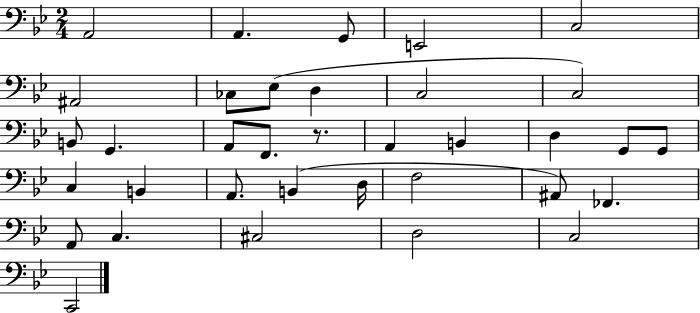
X:1
T:
M:2/4
L:1/8
K:Bb clef=bass
A,,4 | A,,3 G,, | =E,,4 | C,4 |
^A,,4 | _C, (E, D,2 | C,4 | C,4) |
=B,, G,,3 | A,, F,,3/2 z3/2 | A,,2 =B,,2 | D,2 G,, G,, |
C,2 =B,,2 | A,,3/2 (=B,,2 D,/2 | F,4 | ^A,,) _F,,3 |
A,, C,3 | ^C,4 | D,4 | C,4 |
C,,4 |]